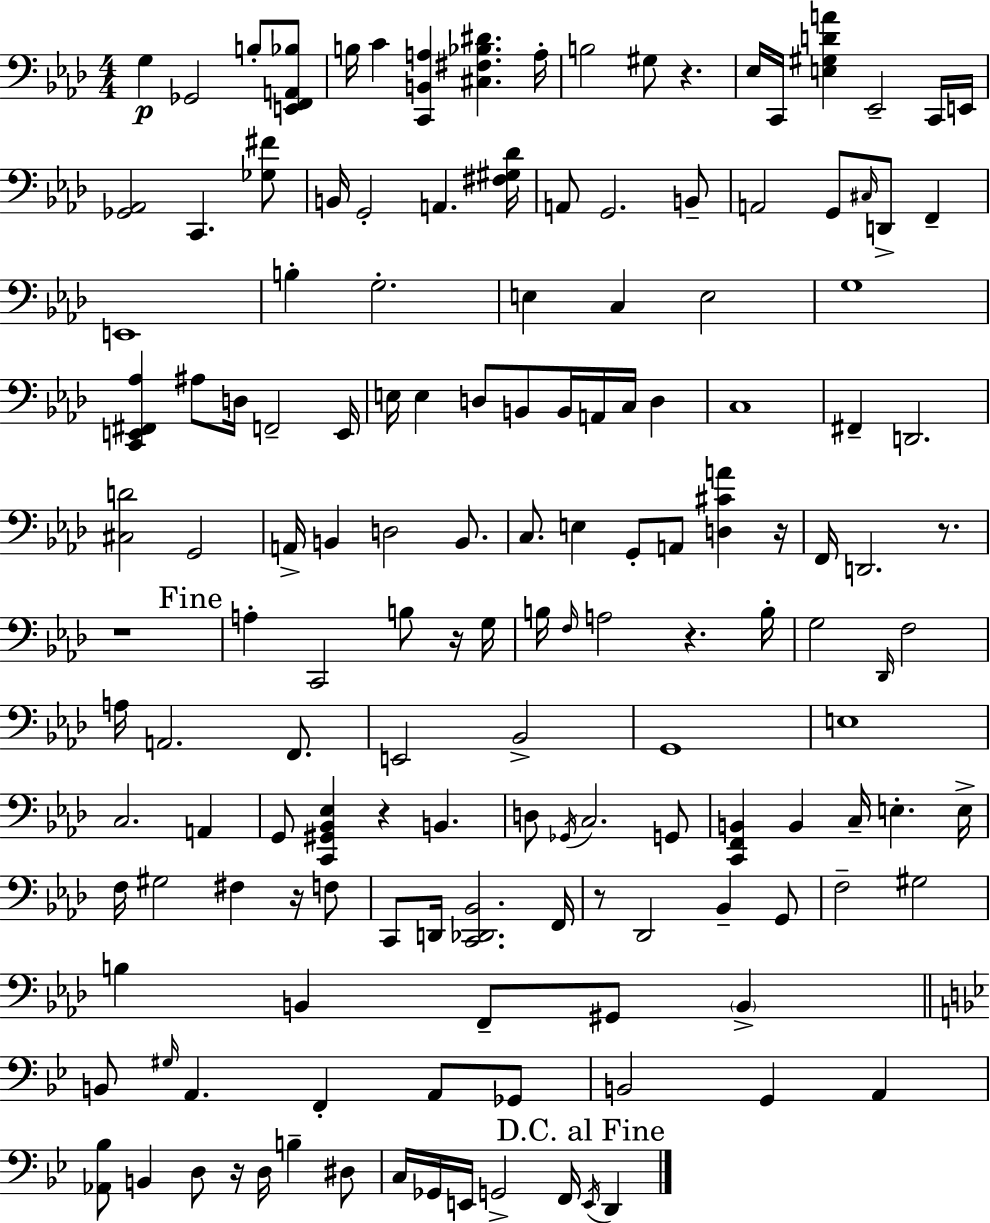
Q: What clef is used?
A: bass